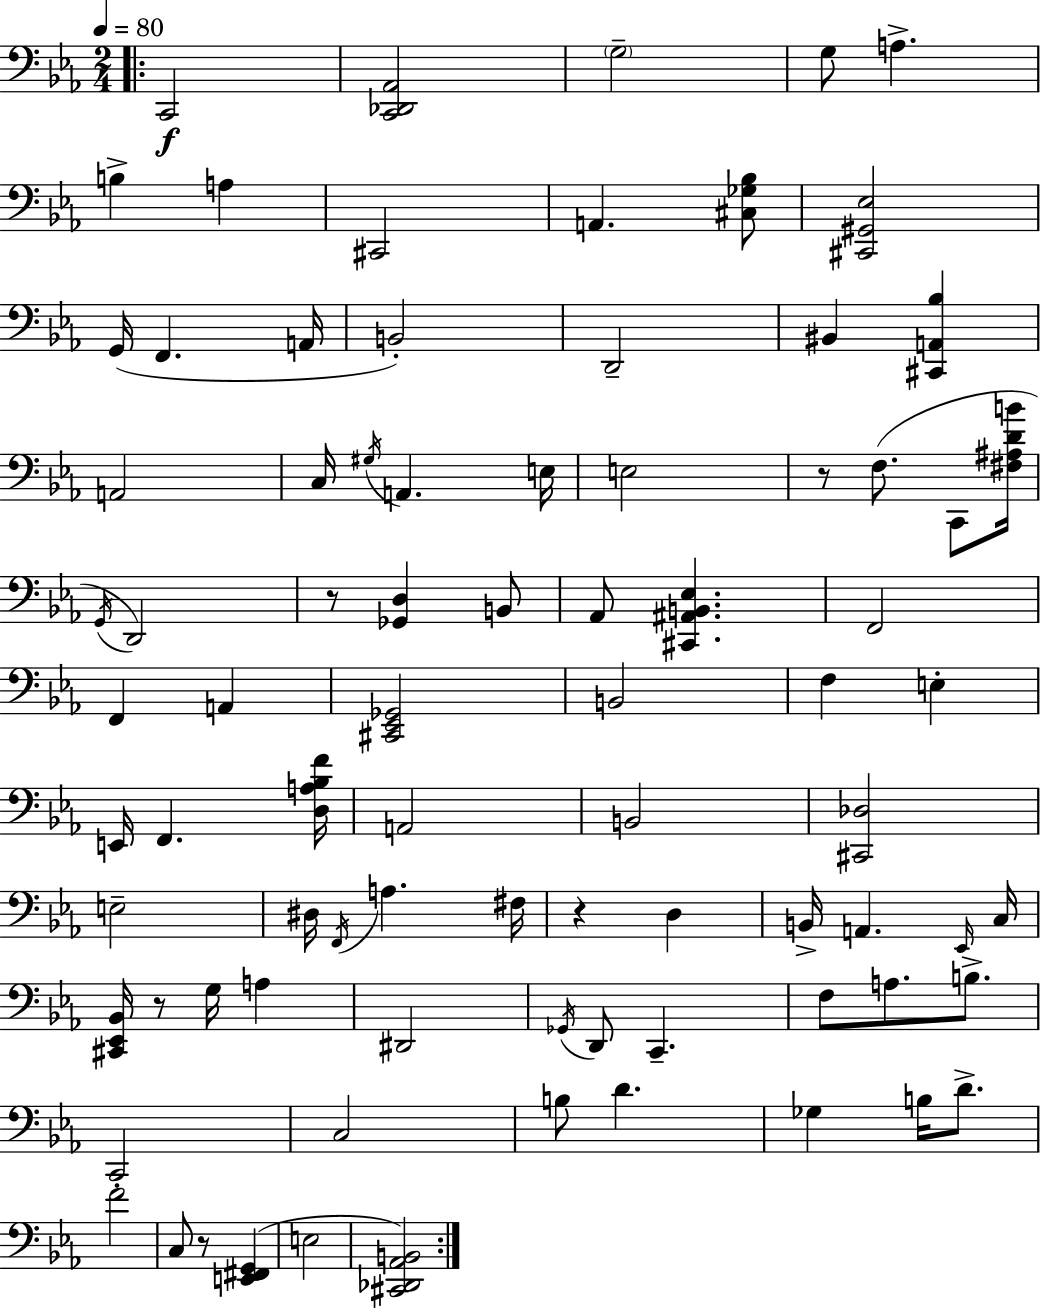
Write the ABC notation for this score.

X:1
T:
M:2/4
L:1/8
Q:1/4=80
K:Eb clef=bass
|: !f!C,,4 | [C,,_D,,A,,]4 | !tenuto!G,4 | G, !accent!=A,3 |
!accent!=B,2 =A,2 | ^C,,4 | =A,,3 [^C,_G,B,] | [^C,,^G,,E,]4 |
(G,,/2 F,,3 =A,,/2 | .=B,,4) | !tenuto!D,,4 | ^B,,2 [^C,,=A,,_B,]2 |
=A,,4 | C,/2 {/^G,/2} =A,,3 =E,/2 | =E,4 | z (F,3/2 C,, [^F,^A,D=B]/2 |
{/G,,/2} D,,4) | z [_G,,D,]2 =B,, | A,, [^C,,^A,,=B,,E,]3 | F,,4 |
F,,2 =A,,2 | [^C,,E,,_G,,]4 | =B,,4 | F,2 .=E,2 |
=E,,/2 F,,3 [D,=A,B,F]/2 | =A,,4 | =B,,4 | [^C,,_D,]4 |
!tenuto!=E,4 | ^D,/2 {/F,,/2} =A,3 ^F,/2 | z2 D,2 | !accent!=B,,/2 =A,,3 {E,,/2} C,/2 |
[^C,,E,,B,,]/2 z G,/2 =A,2 | ^D,,4 | {/_G,,/2} D,, !tenuto!C,,3 | F, =A,3/2 !accent!=B,3/2 |
.C,,4 | C,4 | =B, D3 | _G,2 =B,/2 !accent!D3/2 |
F4 | C, z ([=E,,^F,,G,,]2 | =E,4 | [^C,,_D,,A,,=B,,]4) :|